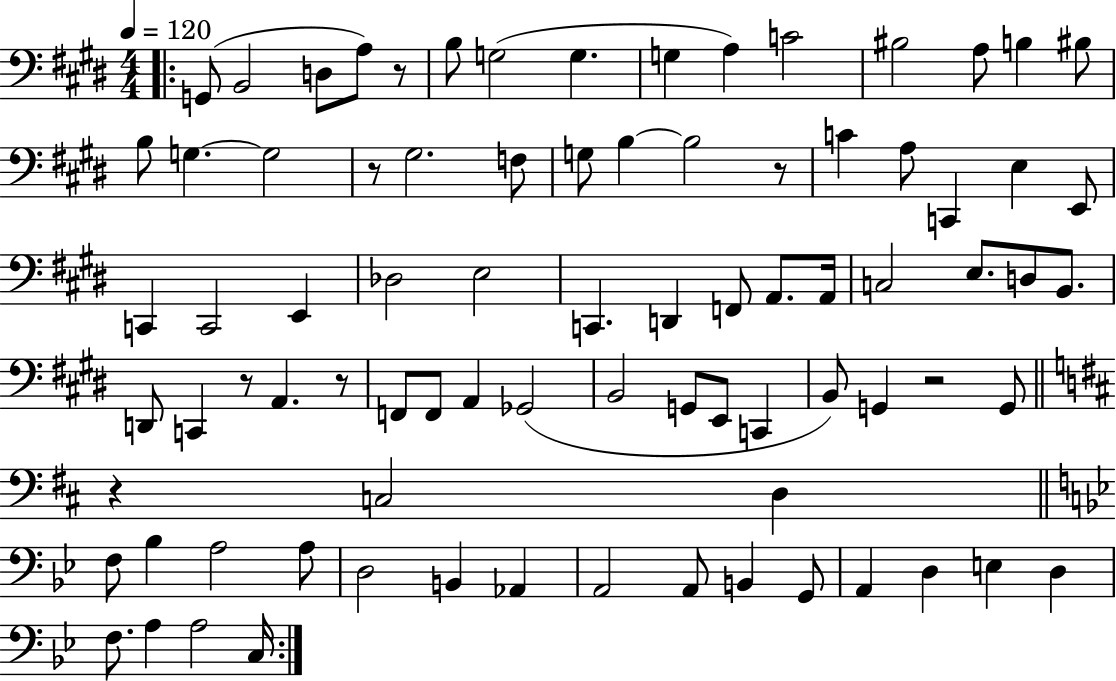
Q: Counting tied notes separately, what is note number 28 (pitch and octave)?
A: C2